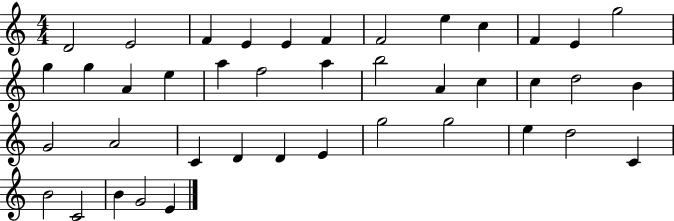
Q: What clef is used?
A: treble